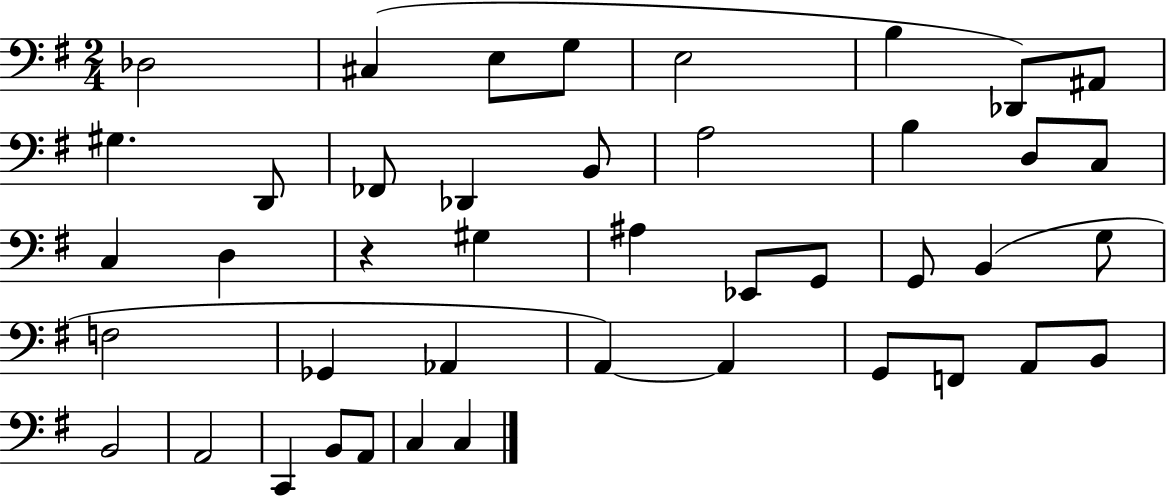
Db3/h C#3/q E3/e G3/e E3/h B3/q Db2/e A#2/e G#3/q. D2/e Fb2/e Db2/q B2/e A3/h B3/q D3/e C3/e C3/q D3/q R/q G#3/q A#3/q Eb2/e G2/e G2/e B2/q G3/e F3/h Gb2/q Ab2/q A2/q A2/q G2/e F2/e A2/e B2/e B2/h A2/h C2/q B2/e A2/e C3/q C3/q